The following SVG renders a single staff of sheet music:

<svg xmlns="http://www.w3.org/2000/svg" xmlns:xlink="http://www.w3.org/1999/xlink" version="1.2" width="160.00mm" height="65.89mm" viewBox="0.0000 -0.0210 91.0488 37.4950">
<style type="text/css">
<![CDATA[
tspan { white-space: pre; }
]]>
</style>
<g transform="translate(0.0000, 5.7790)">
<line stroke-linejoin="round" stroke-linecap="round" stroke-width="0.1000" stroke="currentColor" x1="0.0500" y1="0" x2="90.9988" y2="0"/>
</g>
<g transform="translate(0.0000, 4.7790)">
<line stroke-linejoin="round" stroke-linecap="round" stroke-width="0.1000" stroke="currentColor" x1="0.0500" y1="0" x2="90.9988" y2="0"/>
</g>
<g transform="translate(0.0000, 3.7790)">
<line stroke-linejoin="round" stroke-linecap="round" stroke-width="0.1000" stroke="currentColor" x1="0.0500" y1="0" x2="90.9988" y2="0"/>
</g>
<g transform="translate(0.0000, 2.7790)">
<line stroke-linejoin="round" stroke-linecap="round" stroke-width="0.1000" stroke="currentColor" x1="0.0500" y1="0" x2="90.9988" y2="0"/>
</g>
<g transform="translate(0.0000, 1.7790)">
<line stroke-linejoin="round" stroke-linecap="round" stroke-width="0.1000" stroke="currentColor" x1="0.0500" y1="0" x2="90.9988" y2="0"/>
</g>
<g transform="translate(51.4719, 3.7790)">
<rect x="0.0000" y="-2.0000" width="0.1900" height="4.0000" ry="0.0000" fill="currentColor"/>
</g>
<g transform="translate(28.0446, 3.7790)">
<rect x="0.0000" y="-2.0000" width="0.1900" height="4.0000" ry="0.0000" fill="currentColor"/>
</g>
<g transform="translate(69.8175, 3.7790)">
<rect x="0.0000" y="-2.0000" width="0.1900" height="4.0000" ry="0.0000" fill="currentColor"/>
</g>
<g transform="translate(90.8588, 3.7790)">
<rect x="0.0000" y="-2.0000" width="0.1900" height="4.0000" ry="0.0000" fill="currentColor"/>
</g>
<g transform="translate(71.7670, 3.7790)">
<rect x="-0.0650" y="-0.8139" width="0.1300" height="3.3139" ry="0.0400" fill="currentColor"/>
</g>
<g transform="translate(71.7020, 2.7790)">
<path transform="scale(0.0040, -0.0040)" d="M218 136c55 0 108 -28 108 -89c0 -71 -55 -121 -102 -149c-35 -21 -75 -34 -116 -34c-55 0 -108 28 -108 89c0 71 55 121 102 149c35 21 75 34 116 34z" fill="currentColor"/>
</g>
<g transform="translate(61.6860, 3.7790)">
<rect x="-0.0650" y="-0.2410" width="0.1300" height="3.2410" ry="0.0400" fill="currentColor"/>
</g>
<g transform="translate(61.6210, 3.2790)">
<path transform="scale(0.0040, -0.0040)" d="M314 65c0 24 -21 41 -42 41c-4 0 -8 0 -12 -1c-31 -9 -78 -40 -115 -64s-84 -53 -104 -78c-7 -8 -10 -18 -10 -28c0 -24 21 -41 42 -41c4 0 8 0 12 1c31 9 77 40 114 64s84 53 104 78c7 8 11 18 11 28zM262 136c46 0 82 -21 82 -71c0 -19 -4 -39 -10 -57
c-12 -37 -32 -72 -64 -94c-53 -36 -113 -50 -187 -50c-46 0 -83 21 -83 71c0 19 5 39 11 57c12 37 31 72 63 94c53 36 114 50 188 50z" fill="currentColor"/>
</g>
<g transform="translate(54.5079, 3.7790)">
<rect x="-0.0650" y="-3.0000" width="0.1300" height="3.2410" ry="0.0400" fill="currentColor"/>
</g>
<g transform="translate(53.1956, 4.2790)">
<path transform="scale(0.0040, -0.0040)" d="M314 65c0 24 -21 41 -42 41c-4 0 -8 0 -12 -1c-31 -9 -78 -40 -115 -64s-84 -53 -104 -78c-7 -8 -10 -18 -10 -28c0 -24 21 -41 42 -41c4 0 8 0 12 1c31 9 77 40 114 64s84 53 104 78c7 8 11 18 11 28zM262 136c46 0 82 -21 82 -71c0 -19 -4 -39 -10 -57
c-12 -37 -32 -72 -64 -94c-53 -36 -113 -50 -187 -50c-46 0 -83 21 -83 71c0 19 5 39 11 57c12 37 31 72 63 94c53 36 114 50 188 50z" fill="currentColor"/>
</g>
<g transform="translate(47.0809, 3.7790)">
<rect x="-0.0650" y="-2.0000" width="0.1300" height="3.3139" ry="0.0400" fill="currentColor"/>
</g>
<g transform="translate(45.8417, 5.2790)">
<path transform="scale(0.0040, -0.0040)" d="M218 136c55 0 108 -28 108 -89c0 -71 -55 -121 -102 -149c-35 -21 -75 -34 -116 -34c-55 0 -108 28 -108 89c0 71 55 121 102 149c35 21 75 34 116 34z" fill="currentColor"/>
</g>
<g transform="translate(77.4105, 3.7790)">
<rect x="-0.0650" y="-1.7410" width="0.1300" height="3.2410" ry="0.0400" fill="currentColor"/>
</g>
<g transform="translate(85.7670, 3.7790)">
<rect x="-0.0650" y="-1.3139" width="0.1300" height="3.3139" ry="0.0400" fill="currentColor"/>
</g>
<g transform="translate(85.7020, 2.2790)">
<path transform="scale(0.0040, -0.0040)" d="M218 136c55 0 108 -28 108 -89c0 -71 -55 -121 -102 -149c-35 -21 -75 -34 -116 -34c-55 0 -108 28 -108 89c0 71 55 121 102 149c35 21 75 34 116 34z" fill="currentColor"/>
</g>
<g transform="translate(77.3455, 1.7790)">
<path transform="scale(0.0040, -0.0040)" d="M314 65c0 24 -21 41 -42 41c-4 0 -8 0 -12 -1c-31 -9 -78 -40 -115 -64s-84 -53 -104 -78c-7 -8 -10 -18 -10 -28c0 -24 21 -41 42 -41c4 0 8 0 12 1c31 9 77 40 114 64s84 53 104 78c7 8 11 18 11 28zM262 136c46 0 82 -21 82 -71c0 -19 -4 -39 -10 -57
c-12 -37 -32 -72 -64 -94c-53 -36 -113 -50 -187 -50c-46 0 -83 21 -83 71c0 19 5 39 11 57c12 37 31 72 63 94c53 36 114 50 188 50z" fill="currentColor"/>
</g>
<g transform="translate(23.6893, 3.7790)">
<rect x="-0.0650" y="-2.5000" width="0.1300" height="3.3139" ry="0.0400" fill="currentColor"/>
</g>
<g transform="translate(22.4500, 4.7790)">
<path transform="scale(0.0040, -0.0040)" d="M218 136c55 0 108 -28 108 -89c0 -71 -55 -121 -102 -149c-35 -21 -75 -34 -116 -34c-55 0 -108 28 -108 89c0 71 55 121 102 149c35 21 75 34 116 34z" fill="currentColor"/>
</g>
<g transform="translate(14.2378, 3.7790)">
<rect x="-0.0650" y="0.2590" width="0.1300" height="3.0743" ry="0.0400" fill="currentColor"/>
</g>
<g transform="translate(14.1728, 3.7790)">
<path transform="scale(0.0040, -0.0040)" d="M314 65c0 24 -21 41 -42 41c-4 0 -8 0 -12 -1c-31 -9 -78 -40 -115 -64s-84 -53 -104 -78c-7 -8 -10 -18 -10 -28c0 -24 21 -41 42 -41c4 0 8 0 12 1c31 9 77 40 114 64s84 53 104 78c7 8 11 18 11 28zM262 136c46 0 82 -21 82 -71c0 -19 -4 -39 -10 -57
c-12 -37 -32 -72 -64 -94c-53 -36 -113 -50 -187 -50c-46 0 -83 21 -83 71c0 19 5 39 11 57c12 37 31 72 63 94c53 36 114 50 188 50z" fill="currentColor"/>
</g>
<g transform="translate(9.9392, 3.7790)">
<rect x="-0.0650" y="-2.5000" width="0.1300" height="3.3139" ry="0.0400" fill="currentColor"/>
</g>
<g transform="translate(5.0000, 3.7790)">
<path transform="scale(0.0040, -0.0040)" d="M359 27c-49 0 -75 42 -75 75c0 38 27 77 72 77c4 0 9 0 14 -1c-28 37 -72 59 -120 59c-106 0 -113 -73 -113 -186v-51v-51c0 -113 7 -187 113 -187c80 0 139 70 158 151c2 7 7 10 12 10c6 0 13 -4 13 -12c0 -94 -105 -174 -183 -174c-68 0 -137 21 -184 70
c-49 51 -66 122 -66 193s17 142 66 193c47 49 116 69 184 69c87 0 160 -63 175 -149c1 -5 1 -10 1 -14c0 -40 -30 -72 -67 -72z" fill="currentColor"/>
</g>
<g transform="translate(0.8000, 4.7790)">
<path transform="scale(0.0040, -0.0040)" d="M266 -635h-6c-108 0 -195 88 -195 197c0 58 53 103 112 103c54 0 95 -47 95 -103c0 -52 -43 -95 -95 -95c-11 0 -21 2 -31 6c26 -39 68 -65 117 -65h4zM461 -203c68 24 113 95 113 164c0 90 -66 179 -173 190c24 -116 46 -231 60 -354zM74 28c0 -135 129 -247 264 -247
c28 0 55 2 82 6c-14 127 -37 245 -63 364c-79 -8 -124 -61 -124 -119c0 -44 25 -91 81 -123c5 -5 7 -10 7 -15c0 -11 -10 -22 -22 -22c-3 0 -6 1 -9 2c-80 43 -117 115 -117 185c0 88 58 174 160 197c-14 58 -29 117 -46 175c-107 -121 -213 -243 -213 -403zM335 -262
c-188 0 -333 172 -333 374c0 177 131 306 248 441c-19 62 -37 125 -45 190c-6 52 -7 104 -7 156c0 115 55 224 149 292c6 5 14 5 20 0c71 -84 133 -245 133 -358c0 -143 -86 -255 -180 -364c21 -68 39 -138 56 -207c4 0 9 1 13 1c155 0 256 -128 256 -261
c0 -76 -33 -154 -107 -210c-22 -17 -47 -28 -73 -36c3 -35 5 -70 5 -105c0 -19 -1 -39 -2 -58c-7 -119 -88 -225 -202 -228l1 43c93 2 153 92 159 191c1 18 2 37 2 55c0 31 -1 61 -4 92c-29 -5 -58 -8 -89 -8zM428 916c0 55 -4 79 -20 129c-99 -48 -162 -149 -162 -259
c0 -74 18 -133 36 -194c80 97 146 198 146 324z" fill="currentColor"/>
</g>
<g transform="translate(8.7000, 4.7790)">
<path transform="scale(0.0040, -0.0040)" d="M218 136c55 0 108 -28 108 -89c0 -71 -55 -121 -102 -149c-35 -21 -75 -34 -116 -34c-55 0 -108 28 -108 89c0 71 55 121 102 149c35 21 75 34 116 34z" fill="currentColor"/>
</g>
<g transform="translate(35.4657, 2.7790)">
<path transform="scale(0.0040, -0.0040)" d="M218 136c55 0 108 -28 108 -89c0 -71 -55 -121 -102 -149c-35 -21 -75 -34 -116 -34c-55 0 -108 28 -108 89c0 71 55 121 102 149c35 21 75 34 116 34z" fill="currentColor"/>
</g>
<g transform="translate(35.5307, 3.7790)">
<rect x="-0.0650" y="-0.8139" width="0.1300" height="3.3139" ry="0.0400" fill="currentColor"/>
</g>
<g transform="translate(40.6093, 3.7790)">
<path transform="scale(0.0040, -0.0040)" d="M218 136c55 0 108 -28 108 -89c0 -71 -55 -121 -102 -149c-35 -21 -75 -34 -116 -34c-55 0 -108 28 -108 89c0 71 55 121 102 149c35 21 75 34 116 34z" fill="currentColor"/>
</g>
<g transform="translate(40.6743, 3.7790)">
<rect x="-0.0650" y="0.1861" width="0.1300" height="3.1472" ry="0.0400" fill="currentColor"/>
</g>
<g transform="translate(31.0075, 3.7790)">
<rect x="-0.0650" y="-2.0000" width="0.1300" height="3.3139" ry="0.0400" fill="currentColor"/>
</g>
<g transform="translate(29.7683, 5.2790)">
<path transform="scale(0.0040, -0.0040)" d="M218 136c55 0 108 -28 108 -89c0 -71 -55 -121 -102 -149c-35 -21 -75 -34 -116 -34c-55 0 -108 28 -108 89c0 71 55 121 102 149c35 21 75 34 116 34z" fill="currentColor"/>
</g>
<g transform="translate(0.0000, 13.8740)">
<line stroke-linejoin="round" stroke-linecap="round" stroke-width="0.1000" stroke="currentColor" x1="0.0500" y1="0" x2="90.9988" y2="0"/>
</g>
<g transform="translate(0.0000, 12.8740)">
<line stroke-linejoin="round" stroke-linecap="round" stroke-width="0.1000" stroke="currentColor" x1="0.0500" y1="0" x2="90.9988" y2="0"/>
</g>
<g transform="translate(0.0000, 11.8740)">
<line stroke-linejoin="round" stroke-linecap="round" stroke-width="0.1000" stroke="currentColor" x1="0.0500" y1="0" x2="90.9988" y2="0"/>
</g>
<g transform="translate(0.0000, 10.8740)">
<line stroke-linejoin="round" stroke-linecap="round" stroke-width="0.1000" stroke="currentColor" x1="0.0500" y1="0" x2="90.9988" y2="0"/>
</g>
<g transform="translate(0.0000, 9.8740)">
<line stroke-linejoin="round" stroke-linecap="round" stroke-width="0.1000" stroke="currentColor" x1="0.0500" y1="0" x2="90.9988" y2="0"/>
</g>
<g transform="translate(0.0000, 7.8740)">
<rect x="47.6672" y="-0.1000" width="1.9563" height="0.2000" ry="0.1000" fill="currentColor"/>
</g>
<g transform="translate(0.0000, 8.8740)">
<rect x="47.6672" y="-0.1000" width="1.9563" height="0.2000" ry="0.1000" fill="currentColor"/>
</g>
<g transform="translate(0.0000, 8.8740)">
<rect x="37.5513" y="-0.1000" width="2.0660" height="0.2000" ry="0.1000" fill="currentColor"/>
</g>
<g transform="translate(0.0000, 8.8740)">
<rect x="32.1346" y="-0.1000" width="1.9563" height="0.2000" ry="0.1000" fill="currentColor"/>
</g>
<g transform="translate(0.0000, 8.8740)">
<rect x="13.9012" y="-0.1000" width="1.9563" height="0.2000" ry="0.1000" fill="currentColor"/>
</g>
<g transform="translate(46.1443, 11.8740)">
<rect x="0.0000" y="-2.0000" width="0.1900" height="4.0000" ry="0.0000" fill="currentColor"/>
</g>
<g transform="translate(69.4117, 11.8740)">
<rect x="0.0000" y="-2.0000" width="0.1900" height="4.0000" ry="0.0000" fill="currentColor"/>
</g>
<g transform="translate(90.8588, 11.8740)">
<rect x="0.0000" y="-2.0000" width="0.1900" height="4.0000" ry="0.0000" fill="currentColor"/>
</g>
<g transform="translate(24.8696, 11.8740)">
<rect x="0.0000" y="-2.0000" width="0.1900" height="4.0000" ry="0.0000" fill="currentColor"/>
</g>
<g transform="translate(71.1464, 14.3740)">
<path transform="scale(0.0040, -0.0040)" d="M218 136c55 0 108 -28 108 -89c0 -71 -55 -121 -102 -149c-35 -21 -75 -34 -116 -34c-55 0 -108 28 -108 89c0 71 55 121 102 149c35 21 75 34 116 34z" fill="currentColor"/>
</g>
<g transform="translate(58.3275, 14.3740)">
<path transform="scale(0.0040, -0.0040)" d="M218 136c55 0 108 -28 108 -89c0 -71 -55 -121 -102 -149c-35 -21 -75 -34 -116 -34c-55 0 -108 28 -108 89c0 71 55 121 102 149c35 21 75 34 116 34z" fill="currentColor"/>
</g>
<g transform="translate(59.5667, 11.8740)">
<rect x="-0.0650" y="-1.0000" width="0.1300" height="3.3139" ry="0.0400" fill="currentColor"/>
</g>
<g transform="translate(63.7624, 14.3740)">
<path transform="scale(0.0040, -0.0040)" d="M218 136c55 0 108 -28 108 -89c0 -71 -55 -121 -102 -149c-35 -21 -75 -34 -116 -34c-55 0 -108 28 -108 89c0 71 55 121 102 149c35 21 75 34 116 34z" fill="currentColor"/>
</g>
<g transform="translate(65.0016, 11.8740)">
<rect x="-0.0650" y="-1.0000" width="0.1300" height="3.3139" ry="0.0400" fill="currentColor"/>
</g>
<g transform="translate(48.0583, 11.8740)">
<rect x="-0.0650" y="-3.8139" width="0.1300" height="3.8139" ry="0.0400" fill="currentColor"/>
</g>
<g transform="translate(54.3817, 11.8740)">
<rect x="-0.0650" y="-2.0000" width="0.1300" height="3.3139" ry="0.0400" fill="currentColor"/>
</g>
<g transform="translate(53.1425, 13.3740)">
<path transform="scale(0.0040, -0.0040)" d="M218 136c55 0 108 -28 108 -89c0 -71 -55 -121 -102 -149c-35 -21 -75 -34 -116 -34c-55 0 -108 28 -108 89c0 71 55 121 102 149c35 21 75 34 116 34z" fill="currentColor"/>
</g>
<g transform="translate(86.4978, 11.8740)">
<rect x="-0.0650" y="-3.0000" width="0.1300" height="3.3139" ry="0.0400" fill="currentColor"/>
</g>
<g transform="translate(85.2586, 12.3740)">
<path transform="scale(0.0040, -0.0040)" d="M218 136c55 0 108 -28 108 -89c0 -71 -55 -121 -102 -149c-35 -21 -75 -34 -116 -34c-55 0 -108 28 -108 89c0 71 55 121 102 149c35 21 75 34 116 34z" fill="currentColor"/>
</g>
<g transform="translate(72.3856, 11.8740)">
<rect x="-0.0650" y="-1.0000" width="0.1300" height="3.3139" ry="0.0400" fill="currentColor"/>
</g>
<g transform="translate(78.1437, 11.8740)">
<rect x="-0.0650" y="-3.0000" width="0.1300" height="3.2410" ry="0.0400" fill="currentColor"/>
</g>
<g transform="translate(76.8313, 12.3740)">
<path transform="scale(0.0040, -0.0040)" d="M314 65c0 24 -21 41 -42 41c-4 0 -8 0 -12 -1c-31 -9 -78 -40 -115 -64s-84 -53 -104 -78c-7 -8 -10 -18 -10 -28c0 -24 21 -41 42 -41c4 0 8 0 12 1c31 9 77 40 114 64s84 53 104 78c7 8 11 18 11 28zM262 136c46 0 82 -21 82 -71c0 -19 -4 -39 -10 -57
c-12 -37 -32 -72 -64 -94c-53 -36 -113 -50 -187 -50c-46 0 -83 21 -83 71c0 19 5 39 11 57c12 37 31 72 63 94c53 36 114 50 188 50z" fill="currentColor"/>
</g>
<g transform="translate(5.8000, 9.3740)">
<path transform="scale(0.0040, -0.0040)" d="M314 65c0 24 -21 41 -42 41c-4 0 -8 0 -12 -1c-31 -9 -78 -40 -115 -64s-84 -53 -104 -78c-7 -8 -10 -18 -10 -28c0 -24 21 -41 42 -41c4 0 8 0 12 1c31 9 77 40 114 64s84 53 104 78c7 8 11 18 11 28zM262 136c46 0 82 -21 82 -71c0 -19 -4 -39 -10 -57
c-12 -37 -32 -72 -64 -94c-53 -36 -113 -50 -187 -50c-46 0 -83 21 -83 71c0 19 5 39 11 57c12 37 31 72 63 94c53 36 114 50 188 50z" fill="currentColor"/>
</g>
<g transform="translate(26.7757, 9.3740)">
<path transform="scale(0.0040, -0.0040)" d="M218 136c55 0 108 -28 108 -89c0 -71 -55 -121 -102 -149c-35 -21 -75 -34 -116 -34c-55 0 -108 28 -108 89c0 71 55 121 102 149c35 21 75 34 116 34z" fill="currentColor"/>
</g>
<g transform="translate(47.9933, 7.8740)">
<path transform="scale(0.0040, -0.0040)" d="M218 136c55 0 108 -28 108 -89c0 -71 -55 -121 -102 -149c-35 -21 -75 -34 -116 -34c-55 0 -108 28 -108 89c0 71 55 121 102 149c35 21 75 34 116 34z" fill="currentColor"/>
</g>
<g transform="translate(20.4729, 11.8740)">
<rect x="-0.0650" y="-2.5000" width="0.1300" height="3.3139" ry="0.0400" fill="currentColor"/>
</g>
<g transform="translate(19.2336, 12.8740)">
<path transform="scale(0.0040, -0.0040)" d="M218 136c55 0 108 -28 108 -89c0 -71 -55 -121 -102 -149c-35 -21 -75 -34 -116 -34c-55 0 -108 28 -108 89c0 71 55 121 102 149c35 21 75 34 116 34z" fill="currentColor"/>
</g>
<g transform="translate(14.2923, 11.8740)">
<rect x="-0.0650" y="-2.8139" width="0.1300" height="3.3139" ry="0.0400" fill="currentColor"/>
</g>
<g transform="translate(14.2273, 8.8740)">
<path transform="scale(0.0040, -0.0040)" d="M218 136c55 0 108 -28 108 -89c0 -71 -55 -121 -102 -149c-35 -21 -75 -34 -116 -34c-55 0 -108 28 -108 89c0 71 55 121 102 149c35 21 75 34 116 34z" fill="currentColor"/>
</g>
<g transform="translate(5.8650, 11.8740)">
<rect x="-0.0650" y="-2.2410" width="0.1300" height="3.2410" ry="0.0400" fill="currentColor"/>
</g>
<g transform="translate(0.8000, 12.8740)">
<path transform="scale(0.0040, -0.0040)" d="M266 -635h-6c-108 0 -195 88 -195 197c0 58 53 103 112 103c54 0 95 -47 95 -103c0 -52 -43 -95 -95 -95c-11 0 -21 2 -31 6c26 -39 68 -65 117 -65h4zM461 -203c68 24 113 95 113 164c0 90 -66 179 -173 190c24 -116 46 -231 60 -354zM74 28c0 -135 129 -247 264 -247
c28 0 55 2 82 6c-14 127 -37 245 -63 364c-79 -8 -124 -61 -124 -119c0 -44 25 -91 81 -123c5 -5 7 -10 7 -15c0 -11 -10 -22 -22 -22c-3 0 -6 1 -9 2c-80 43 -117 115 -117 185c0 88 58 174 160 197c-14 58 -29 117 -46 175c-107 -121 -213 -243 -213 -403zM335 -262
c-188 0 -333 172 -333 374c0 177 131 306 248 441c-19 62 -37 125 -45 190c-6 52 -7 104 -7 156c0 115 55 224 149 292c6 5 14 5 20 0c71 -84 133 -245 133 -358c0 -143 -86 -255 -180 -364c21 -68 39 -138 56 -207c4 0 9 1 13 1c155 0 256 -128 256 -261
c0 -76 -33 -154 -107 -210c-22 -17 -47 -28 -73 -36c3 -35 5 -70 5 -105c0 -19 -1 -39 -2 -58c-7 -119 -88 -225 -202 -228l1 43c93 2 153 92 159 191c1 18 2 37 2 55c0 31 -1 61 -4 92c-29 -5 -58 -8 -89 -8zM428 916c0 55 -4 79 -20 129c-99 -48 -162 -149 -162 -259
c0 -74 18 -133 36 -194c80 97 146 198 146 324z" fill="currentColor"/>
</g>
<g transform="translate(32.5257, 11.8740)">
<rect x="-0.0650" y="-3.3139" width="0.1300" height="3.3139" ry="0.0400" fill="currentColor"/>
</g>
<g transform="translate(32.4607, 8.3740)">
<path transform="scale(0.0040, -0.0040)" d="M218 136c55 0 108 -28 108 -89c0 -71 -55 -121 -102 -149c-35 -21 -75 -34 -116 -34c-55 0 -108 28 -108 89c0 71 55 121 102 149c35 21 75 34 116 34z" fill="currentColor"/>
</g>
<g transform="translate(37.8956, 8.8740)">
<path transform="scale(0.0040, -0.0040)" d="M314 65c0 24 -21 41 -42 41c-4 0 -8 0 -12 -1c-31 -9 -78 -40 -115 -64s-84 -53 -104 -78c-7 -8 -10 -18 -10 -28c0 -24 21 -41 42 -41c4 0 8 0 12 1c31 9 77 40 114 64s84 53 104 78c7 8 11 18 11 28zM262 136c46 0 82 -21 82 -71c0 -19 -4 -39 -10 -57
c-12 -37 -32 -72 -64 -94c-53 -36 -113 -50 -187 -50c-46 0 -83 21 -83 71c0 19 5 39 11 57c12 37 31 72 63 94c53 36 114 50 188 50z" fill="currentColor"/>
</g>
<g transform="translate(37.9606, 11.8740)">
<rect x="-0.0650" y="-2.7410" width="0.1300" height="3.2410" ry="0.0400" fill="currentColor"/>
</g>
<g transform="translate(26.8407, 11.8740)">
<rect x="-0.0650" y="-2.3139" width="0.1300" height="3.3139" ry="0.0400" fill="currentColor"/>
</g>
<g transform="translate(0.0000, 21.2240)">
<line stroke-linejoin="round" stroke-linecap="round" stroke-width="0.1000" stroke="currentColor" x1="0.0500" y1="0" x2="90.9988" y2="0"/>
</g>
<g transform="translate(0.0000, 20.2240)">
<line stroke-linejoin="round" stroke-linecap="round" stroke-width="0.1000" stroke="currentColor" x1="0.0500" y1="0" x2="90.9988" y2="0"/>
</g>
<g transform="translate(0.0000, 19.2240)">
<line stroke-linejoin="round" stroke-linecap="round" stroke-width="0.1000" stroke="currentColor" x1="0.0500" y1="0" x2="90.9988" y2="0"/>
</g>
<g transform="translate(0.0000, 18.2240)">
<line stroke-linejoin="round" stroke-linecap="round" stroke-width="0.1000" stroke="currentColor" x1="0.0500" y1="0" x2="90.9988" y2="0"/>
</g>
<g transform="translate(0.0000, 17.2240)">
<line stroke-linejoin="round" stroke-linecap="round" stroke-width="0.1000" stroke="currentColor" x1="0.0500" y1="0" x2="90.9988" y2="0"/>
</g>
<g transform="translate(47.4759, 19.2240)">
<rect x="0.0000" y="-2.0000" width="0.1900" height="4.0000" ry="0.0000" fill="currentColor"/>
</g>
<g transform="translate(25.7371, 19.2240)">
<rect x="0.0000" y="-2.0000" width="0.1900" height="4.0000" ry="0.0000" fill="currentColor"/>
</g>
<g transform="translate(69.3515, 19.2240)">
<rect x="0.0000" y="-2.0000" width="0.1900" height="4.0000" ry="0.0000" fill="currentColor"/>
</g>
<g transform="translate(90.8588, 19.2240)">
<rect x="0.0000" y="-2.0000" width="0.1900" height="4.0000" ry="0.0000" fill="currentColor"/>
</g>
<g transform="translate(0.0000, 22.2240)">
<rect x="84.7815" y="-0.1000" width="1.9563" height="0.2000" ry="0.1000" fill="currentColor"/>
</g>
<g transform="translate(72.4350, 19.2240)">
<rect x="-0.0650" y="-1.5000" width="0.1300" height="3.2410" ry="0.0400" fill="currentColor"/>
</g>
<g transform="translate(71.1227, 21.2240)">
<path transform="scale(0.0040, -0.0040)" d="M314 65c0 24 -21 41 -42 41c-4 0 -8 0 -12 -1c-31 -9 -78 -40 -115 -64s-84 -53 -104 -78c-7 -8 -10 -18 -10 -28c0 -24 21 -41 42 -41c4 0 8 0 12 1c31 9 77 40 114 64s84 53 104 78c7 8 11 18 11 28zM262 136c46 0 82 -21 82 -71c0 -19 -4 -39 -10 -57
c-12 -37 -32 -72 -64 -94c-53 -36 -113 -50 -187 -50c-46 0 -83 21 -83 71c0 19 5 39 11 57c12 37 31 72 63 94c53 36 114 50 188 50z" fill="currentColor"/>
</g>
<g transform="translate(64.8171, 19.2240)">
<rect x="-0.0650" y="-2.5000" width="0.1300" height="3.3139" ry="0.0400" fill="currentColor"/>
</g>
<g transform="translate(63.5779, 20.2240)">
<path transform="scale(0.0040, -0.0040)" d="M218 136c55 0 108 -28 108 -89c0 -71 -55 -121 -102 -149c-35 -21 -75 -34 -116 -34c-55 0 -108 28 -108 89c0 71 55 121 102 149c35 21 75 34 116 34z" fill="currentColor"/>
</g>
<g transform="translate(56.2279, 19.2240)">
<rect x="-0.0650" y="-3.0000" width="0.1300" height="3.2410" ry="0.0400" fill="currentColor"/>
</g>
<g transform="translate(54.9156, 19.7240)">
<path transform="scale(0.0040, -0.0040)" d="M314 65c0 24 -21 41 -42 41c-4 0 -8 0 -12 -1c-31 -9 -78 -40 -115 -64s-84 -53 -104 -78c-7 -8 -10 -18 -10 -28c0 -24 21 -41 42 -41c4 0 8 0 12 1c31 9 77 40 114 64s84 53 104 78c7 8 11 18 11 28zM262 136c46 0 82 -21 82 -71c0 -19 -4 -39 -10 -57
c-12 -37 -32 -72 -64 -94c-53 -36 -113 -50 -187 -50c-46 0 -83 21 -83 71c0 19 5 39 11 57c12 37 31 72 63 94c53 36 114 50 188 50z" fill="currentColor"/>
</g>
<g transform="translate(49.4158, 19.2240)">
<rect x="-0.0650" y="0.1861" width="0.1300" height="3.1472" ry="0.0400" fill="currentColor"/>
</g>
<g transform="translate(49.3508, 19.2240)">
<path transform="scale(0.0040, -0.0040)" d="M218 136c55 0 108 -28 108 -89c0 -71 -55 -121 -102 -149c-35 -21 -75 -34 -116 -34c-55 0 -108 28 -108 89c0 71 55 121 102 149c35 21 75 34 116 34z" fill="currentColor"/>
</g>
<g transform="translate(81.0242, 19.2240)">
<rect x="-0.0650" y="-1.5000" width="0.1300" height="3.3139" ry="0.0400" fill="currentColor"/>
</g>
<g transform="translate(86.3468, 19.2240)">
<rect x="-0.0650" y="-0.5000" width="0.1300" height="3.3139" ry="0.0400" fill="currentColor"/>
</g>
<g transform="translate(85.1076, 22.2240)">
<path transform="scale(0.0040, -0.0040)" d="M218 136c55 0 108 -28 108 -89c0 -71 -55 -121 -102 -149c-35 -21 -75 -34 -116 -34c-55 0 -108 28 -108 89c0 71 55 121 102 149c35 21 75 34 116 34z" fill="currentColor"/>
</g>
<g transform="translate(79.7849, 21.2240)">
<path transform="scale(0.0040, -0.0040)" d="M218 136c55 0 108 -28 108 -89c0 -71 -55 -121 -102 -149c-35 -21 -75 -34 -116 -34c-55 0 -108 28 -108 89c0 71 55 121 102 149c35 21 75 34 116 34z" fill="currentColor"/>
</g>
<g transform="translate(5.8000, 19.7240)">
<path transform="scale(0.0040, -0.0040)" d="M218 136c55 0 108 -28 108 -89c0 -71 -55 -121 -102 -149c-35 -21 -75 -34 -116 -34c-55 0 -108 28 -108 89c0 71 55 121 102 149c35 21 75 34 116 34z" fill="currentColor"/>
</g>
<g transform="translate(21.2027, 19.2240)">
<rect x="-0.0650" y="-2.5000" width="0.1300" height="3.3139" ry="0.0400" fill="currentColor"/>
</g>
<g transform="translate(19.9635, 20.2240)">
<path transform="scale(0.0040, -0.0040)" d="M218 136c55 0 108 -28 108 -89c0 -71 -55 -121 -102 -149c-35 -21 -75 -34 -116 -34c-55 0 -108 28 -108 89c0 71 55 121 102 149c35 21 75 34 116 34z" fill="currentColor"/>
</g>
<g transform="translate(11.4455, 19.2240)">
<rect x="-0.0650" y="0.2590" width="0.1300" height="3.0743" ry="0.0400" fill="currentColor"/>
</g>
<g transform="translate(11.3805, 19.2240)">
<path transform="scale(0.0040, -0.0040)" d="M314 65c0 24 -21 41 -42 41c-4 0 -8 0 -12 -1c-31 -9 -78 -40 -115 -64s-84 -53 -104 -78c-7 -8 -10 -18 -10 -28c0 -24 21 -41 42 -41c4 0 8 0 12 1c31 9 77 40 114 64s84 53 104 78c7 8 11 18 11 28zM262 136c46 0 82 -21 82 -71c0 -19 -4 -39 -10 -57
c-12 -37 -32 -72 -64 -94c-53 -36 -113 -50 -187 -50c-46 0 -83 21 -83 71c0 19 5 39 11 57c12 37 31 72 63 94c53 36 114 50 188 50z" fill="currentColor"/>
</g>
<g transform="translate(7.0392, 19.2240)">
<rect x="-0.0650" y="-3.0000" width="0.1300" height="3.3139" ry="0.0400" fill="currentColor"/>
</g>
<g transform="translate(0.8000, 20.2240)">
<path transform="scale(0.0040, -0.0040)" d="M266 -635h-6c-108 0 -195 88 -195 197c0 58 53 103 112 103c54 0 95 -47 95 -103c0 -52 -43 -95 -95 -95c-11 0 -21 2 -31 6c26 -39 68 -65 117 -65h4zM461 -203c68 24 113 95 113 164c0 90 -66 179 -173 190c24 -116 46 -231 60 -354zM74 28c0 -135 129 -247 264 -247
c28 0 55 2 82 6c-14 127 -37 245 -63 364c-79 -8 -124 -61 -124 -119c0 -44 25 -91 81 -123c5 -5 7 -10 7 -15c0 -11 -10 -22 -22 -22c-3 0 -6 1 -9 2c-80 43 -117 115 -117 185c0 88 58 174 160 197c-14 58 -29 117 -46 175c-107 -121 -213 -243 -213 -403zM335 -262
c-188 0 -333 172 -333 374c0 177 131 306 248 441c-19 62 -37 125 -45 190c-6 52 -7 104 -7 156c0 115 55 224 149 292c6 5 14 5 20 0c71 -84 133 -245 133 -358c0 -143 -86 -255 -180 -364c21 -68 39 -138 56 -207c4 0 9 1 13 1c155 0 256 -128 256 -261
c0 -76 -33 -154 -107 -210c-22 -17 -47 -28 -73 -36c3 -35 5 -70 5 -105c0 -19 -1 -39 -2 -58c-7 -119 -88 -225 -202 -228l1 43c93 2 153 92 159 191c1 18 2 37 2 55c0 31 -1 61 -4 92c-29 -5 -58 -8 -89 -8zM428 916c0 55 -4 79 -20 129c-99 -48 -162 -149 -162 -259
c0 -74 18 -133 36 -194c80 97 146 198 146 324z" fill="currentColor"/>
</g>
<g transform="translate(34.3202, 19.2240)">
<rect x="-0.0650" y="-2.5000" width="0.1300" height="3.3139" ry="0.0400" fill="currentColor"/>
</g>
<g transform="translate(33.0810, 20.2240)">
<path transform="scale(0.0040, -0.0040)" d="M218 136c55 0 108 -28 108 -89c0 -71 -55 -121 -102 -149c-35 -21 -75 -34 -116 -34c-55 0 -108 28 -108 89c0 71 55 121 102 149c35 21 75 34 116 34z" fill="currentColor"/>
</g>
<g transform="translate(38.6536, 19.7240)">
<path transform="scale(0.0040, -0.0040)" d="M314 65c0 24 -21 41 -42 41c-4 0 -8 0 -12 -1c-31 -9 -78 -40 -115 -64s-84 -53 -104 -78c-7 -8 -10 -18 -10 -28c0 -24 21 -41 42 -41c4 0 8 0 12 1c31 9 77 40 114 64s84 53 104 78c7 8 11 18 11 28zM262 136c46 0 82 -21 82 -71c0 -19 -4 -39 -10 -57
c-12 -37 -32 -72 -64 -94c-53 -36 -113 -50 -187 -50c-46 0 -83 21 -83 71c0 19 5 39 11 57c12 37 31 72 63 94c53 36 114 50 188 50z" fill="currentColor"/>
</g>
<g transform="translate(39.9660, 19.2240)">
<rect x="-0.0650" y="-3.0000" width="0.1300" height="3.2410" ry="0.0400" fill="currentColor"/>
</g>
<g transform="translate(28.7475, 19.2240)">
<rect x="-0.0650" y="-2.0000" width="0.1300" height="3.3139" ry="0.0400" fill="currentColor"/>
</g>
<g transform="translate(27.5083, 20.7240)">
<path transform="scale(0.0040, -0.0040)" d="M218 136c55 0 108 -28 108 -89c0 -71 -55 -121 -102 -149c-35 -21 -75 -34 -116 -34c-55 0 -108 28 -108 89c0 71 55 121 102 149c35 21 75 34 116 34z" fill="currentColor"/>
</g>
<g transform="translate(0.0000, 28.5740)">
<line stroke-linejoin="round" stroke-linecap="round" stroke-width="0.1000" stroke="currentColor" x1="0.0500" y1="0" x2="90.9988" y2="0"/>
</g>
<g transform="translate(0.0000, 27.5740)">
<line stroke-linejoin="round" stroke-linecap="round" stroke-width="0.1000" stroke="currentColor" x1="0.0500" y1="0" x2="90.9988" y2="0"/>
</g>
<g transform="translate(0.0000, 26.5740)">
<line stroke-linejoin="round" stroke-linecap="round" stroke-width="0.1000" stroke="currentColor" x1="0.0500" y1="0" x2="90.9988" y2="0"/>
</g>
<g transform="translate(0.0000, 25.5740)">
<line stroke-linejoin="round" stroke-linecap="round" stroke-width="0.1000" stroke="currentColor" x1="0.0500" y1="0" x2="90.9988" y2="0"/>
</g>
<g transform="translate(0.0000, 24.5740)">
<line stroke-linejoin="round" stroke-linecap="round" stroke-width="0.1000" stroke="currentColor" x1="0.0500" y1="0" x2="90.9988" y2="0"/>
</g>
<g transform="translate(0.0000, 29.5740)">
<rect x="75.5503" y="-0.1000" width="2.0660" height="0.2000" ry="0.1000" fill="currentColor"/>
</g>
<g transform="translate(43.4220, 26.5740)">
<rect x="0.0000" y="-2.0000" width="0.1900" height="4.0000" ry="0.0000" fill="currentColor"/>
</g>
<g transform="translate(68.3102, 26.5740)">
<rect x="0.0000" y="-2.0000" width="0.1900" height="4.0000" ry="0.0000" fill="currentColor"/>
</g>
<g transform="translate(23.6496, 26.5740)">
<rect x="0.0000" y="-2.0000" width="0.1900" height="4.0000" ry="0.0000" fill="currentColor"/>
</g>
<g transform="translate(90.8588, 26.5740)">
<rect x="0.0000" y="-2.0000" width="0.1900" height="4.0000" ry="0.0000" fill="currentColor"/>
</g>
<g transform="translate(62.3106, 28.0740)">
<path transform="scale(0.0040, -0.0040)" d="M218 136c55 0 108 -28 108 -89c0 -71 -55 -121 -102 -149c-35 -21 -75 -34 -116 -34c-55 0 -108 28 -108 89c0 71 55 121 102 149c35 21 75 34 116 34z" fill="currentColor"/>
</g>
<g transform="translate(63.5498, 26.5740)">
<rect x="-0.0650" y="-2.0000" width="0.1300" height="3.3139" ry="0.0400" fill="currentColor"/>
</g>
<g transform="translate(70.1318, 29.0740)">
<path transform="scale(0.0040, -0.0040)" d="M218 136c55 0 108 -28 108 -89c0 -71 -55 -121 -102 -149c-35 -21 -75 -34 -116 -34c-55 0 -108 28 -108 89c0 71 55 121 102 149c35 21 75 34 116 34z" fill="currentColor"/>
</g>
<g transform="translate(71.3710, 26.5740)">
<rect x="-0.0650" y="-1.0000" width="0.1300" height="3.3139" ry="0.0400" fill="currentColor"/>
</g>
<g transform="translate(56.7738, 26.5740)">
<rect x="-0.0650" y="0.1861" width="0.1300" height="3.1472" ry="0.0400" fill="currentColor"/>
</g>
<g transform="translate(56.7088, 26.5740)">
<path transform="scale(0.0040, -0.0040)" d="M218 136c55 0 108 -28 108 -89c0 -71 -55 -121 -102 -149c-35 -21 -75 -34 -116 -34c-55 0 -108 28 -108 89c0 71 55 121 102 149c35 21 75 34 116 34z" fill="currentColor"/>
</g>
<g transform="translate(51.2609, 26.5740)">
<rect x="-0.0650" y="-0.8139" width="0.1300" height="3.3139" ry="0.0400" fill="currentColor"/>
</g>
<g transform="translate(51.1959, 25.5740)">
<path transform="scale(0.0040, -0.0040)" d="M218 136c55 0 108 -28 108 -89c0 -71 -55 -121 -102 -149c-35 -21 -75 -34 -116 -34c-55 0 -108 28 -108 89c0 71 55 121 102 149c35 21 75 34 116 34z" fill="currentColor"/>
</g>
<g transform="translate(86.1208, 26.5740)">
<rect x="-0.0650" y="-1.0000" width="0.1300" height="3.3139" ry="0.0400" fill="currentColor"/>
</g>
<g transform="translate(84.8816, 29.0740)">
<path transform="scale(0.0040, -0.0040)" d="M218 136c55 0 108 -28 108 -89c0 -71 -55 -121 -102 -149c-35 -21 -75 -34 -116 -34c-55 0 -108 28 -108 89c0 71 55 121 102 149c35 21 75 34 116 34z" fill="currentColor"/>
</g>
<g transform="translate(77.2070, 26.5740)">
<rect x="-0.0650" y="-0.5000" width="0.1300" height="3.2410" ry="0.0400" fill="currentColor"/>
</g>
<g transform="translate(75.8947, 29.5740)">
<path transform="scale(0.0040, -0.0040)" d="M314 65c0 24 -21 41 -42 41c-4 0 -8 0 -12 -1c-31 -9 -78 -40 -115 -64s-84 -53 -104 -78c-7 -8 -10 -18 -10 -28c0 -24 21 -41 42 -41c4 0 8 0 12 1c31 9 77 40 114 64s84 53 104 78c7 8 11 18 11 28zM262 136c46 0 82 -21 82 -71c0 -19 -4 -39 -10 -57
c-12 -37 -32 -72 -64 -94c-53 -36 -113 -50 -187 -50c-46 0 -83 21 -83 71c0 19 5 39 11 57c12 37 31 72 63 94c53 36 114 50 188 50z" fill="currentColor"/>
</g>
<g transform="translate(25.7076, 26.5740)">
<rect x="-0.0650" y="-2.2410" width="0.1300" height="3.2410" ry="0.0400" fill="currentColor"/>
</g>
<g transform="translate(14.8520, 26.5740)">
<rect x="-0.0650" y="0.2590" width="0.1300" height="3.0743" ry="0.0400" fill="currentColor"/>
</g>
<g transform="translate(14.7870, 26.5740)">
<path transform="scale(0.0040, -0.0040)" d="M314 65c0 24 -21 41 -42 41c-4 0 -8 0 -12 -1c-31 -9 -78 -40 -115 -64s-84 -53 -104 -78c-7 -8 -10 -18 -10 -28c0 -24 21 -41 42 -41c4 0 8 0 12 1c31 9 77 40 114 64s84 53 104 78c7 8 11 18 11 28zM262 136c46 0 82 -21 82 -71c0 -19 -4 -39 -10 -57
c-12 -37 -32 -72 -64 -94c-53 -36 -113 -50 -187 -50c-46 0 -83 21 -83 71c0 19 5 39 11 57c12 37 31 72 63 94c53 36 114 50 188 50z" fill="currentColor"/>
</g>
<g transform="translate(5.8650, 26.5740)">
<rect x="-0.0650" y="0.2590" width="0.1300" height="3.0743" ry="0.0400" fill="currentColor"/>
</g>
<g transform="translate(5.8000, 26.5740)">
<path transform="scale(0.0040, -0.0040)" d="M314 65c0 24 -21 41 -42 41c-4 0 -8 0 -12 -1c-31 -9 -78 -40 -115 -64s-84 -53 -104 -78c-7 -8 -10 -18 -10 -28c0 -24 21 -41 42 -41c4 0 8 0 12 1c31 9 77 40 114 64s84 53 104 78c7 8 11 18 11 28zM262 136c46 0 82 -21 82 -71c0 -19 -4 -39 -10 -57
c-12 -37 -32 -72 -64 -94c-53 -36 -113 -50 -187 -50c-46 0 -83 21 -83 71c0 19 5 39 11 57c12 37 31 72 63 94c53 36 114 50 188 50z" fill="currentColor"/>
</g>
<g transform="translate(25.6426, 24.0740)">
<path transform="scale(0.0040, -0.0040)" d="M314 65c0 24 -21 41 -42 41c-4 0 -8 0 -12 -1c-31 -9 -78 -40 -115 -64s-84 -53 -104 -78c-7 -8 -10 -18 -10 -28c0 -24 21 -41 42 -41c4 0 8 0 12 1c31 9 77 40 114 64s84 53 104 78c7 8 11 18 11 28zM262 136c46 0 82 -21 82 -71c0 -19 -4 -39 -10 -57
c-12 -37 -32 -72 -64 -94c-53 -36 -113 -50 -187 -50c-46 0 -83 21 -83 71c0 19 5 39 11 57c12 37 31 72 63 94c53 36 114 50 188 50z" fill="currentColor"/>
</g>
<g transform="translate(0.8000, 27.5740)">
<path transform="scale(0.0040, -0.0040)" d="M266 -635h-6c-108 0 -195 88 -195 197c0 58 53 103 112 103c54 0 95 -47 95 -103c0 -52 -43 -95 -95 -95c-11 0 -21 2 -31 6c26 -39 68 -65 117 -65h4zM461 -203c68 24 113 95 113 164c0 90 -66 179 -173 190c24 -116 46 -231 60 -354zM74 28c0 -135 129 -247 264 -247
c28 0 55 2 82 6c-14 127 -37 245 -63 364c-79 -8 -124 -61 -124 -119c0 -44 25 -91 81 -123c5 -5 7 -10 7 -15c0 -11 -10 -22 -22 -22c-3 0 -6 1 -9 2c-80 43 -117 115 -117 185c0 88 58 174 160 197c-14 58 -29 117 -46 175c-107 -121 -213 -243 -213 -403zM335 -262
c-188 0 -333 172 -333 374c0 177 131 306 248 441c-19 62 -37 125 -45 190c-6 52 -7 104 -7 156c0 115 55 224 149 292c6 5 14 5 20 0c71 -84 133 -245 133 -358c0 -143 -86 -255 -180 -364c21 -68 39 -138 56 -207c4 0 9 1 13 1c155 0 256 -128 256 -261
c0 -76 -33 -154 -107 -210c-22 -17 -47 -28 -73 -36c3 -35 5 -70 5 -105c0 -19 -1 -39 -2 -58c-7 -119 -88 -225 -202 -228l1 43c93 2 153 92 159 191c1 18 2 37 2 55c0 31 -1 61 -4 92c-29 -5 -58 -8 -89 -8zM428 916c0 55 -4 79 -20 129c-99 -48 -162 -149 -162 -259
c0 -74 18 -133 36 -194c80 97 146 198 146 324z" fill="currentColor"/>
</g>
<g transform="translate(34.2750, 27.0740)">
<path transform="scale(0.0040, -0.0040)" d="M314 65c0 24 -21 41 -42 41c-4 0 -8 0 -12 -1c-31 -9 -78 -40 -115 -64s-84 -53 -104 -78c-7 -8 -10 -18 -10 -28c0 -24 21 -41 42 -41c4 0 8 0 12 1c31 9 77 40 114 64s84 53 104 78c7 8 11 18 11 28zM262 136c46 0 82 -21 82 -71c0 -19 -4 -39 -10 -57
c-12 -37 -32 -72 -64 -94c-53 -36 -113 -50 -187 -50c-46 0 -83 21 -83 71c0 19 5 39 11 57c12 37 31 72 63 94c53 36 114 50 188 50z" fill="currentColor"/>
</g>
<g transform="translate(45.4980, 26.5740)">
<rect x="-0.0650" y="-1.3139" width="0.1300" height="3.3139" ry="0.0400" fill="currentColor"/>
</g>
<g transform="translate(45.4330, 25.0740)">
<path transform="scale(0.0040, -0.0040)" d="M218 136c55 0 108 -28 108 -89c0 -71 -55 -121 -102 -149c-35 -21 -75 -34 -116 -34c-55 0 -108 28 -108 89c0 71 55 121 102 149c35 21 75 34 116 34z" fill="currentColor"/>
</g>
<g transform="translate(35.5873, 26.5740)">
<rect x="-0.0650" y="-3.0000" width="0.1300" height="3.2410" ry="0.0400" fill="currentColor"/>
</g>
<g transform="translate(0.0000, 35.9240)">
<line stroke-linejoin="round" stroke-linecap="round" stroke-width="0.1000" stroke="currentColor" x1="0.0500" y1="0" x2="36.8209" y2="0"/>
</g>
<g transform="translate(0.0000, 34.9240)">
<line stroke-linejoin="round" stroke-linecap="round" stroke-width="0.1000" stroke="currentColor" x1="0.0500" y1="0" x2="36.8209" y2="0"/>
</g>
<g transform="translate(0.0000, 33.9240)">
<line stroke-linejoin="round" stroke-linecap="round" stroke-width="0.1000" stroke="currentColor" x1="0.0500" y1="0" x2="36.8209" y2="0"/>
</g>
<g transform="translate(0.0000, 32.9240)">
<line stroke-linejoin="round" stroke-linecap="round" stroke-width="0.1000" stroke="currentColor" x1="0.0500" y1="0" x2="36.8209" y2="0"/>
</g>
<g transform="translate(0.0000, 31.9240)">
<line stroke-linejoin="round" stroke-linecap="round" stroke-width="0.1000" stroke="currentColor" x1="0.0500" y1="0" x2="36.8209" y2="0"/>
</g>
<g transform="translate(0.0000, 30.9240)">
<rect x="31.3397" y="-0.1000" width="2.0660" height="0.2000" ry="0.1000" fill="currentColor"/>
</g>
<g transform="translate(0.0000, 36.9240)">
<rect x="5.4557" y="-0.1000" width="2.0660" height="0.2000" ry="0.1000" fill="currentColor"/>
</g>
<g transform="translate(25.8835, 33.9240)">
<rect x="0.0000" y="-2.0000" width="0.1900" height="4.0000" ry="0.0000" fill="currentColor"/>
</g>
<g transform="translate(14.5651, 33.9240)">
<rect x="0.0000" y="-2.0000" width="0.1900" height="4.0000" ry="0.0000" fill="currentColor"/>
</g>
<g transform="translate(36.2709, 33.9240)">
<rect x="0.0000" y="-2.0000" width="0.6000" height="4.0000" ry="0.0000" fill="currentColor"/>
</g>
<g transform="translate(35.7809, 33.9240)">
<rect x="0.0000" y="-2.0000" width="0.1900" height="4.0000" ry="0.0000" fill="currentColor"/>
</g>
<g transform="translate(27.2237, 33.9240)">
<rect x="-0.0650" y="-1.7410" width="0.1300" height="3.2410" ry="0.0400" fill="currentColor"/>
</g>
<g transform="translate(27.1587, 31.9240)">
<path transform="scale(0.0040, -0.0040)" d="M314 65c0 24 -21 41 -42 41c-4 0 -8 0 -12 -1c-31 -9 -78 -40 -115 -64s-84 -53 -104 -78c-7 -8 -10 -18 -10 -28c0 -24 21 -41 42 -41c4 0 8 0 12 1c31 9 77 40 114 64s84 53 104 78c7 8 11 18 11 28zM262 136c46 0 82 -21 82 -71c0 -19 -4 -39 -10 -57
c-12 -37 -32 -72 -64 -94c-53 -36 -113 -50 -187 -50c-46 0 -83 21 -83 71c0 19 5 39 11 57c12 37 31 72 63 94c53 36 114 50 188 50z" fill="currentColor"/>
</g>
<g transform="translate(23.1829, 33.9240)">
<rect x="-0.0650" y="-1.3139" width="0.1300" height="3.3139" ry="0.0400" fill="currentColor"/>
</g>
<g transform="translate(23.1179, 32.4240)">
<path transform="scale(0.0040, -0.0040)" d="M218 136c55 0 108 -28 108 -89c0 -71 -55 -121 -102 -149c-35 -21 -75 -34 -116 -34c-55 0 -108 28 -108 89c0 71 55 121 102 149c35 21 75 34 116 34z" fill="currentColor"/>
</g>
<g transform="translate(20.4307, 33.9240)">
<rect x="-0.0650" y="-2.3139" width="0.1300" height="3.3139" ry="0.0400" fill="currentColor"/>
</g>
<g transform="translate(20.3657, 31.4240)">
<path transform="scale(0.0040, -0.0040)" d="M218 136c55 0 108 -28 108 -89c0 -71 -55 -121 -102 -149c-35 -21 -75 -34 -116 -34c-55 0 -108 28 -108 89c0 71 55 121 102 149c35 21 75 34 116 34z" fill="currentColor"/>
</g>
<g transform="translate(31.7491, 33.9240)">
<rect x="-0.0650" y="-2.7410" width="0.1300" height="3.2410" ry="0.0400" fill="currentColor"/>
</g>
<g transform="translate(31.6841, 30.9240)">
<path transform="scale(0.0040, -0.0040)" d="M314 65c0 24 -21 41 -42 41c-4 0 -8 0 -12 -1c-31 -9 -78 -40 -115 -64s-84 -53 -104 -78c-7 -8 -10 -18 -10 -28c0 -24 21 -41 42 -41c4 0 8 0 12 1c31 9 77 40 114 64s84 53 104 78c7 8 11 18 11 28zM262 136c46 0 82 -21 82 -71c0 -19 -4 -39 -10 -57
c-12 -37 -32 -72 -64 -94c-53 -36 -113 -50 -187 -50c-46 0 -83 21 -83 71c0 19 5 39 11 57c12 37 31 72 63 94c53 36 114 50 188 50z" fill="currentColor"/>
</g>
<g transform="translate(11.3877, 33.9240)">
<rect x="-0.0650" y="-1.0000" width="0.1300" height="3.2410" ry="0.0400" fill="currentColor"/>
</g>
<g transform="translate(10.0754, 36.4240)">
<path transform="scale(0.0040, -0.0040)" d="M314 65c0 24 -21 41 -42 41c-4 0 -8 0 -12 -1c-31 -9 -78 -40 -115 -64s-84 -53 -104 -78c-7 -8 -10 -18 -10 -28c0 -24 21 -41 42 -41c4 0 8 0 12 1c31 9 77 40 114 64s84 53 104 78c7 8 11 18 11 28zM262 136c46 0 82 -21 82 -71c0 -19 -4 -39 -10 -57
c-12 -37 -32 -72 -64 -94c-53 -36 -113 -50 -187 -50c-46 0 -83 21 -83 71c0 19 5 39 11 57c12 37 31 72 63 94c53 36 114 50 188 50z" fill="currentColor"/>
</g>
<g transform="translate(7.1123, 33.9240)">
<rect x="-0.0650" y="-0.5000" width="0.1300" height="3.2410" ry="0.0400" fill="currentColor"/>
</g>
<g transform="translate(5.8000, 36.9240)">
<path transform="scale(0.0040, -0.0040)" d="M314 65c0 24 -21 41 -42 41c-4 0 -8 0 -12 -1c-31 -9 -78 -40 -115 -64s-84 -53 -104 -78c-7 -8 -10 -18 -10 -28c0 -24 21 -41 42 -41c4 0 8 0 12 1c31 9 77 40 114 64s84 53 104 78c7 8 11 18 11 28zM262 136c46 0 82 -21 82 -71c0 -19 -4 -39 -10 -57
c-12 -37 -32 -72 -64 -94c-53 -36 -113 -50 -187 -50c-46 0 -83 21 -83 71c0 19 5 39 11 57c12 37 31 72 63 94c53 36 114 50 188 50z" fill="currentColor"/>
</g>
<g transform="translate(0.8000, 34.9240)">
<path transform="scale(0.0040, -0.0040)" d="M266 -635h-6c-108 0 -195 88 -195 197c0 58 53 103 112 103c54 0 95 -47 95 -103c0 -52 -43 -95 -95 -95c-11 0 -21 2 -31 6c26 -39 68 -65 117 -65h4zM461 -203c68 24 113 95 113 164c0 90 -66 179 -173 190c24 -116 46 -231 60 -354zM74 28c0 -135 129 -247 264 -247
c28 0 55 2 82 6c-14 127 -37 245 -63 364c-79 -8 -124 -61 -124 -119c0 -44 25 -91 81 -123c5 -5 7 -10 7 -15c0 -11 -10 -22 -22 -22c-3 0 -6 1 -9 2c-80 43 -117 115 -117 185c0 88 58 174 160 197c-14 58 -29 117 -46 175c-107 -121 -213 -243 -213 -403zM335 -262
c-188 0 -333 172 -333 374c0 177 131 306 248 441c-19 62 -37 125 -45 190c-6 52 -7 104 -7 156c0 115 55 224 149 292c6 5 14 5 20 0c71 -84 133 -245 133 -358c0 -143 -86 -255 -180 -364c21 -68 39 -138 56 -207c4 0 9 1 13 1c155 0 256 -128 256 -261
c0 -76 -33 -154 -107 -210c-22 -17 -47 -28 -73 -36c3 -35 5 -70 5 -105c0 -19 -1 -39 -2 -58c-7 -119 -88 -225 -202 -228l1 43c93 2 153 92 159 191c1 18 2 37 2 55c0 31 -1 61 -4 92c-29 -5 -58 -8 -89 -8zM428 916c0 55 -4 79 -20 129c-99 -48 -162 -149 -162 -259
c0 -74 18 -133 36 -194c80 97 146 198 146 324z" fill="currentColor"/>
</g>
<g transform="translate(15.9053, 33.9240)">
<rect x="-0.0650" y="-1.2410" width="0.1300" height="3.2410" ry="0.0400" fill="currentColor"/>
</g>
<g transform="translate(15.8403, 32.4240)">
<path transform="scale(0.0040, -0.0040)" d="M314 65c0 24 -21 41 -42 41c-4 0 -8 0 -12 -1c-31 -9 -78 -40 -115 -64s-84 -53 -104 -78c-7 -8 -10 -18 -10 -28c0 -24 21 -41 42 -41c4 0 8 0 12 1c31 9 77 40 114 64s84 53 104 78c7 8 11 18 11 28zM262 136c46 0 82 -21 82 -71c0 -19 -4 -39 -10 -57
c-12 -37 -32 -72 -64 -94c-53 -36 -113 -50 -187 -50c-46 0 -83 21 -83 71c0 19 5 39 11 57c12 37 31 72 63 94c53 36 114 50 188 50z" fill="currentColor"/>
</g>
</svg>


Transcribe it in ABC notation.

X:1
T:
M:C
L:1/8
K:C
G2 B4 G2 | F2 d2 B2 F2 | A4 c4 | d2 f4 e2 |
g4 a2 G2 | g2 b2 a4 | c'2 F2 D2 D2 | D2 A4 A2 |
A2 B4 G2 | F2 G2 A4 | B2 A4 G2 | E4 E2 C2 |
B4 B4 | g4 A4 | e2 d2 B2 F2 | D2 C4 D2 |
C4 D4 | e4 g2 e2 | f4 a4 |]